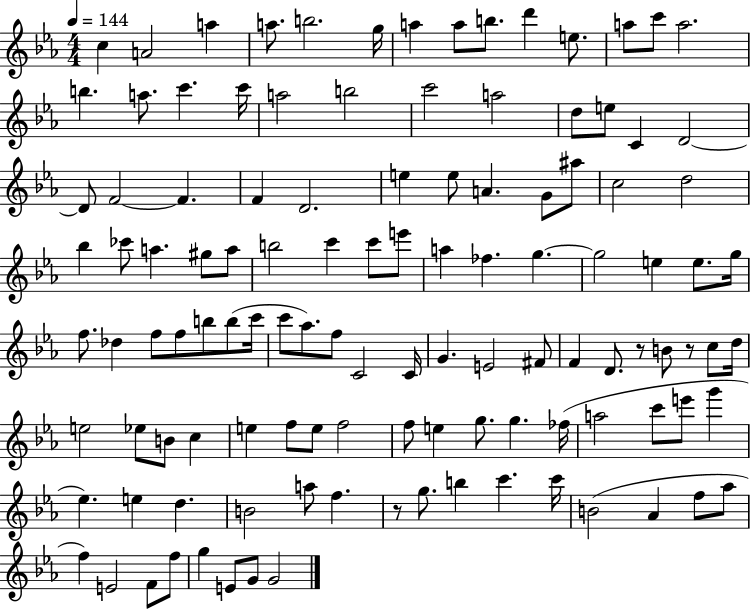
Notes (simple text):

C5/q A4/h A5/q A5/e. B5/h. G5/s A5/q A5/e B5/e. D6/q E5/e. A5/e C6/e A5/h. B5/q. A5/e. C6/q. C6/s A5/h B5/h C6/h A5/h D5/e E5/e C4/q D4/h D4/e F4/h F4/q. F4/q D4/h. E5/q E5/e A4/q. G4/e A#5/e C5/h D5/h Bb5/q Cb6/e A5/q. G#5/e A5/e B5/h C6/q C6/e E6/e A5/q Fb5/q. G5/q. G5/h E5/q E5/e. G5/s F5/e. Db5/q F5/e F5/e B5/e B5/e C6/s C6/e Ab5/e. F5/e C4/h C4/s G4/q. E4/h F#4/e F4/q D4/e. R/e B4/e R/e C5/e D5/s E5/h Eb5/e B4/e C5/q E5/q F5/e E5/e F5/h F5/e E5/q G5/e. G5/q. Fb5/s A5/h C6/e E6/e G6/q Eb5/q. E5/q D5/q. B4/h A5/e F5/q. R/e G5/e. B5/q C6/q. C6/s B4/h Ab4/q F5/e Ab5/e F5/q E4/h F4/e F5/e G5/q E4/e G4/e G4/h